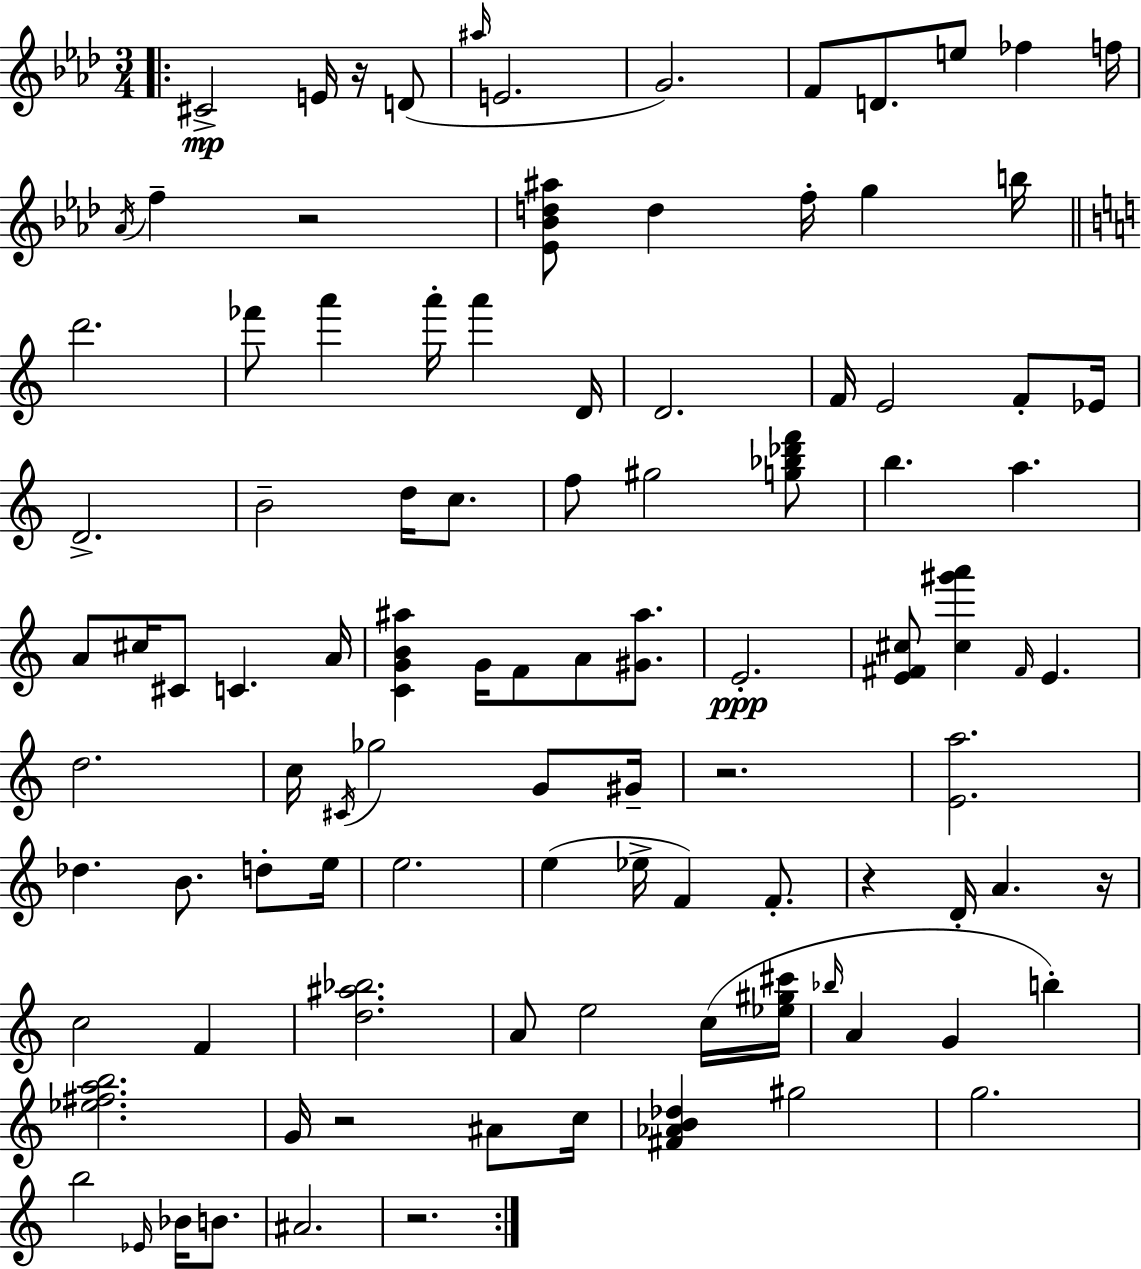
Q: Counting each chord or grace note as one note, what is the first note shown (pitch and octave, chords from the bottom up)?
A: C#4